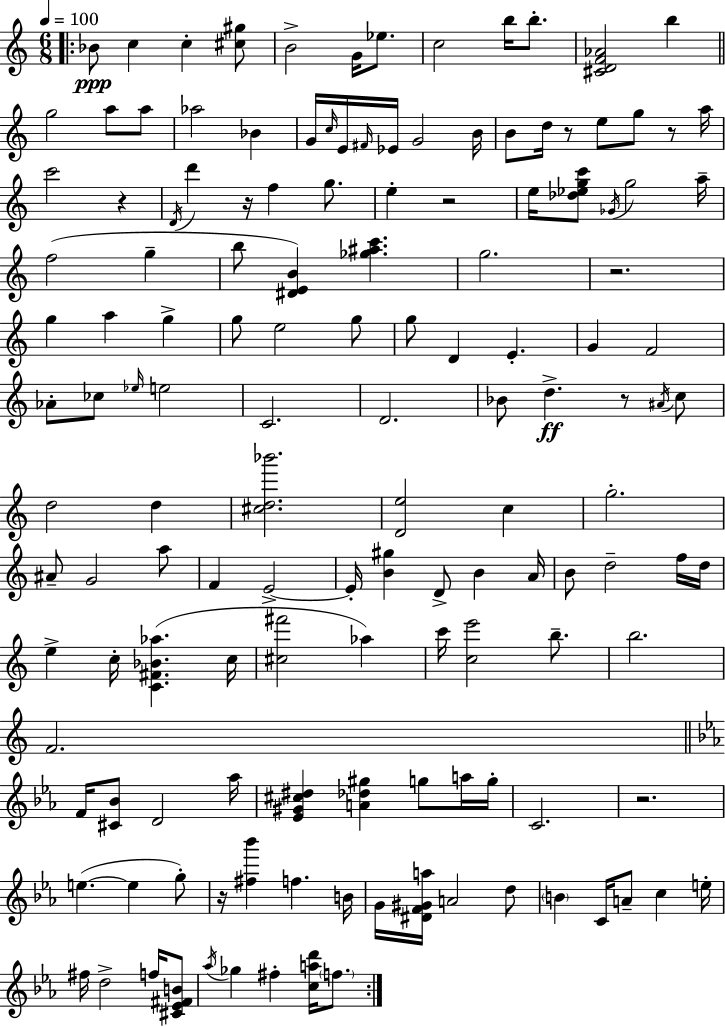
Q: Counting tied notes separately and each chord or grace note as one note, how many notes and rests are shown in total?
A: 141